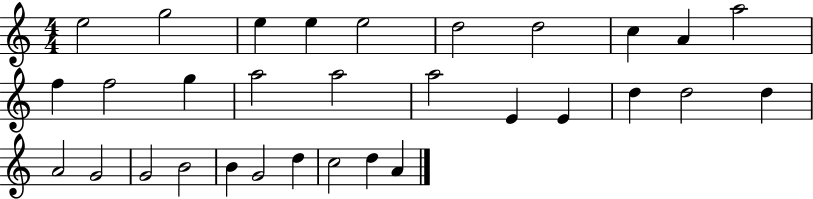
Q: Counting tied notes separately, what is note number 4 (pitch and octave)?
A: E5